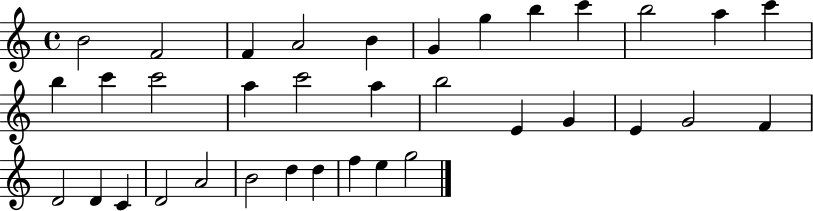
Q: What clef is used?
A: treble